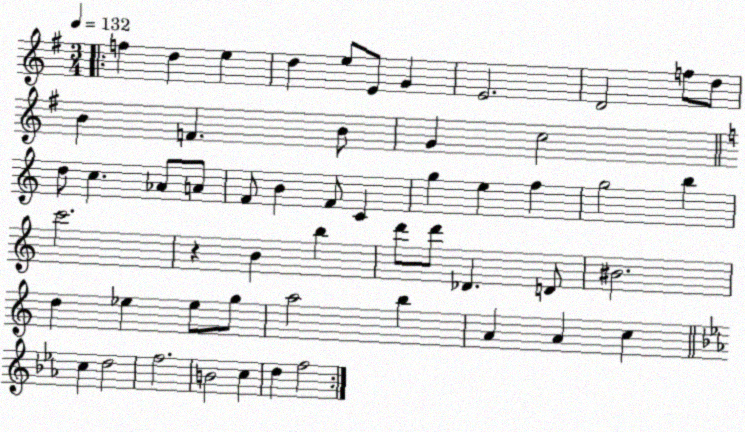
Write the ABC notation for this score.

X:1
T:
M:3/4
L:1/8
Q:1/4=132
K:G
|: =f2 d2 e2 | d2 e E G2 | E6 | D4 =f d |
B2 =F3 B | G2 c4 ||
K:C
d c3 _A =A | F B2 F C2 | g2 e2 f2 | g4 b2 |
c'6 | z2 B2 b2 | d' d' _D3 =D | ^B6 |
d2 _e2 _e g | a4 b2 | A2 A2 c2 ||
K:Eb
c2 d4 | f6 | =B4 c2 | d2 f4 :|